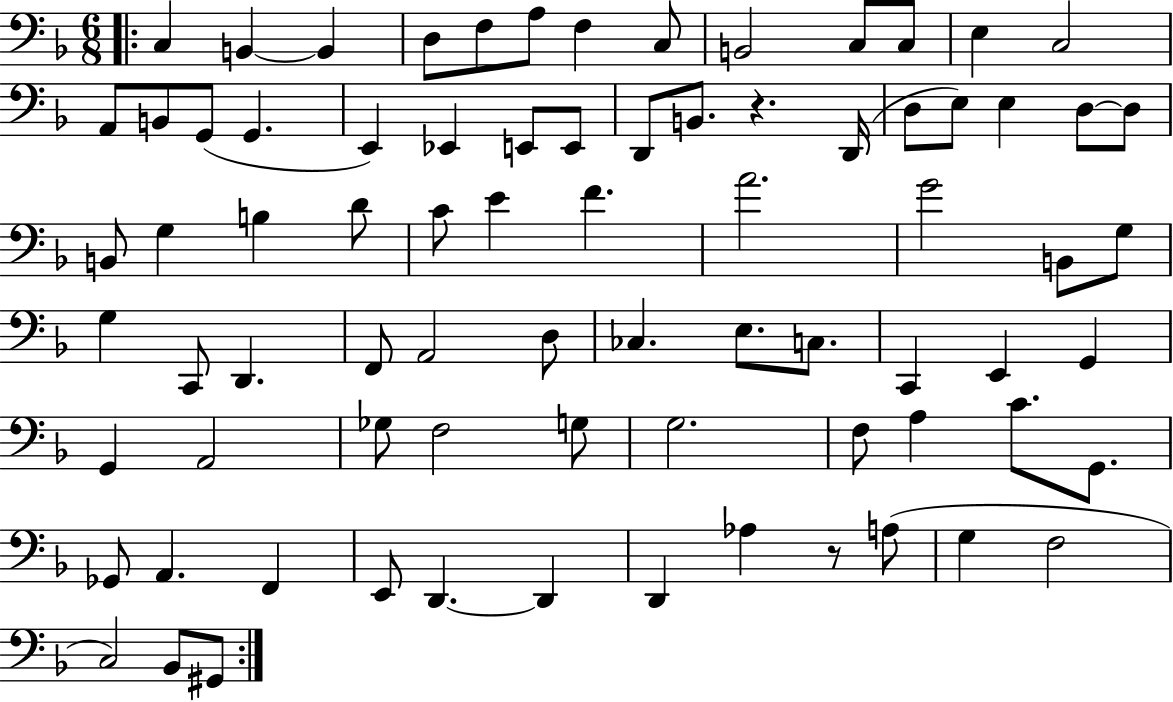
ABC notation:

X:1
T:
M:6/8
L:1/8
K:F clef=bass
|: C,2 =B,,2- =B,,2 | D, F, A, F,2 C, | =B,,4 C, C, | E,2 C,4 |
A,, =B,, (G,, G,,3 | E,,2) _E,,2 =E,, =E,, | D,, =B,,3/2 z3 (D,,/2 | D, E,) E,2 D,- D, |
=B,, G,2 =B,2 D | C E2 F3 | A6 | G4 =B,, G, |
G,2 C,, D,,3 | F,, A,,4 D, | _C,3 E,3/2 =C,3/2 | C,,2 E,,2 G,,2 |
G,,2 A,,4 | _G, F,4 =G, | G,6 | F, A,2 C3/2 G,,3/2 |
_G,, A,,3 F,,2 | E,, D,,3- D,,2 | D,,2 _A,2 z (=A, | G,2 F,4 |
C,4) B,, ^G,, :|